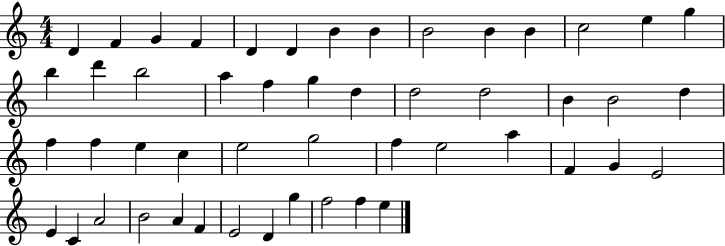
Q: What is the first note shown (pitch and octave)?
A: D4